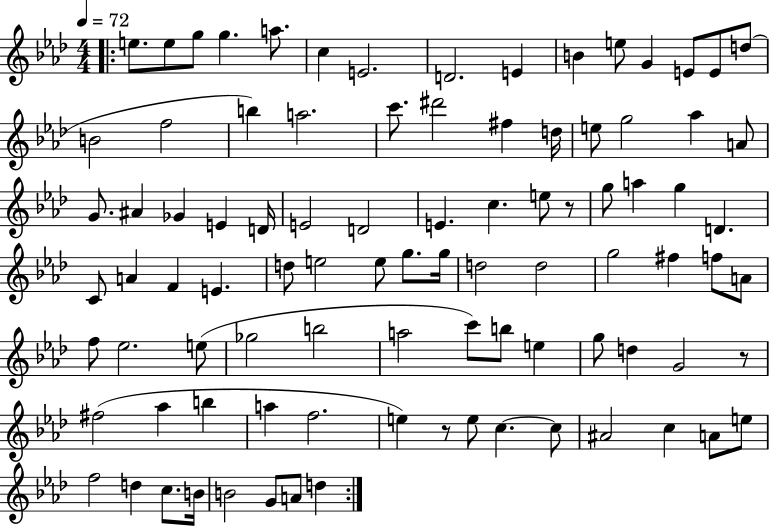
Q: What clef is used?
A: treble